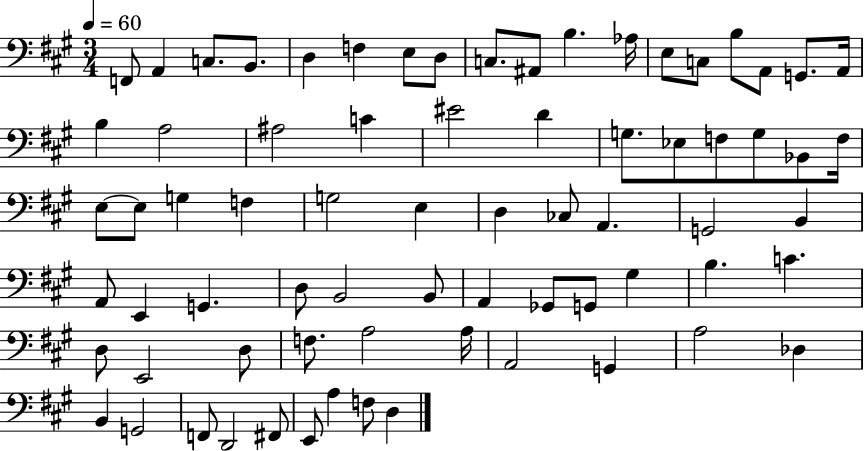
F2/e A2/q C3/e. B2/e. D3/q F3/q E3/e D3/e C3/e. A#2/e B3/q. Ab3/s E3/e C3/e B3/e A2/e G2/e. A2/s B3/q A3/h A#3/h C4/q E#4/h D4/q G3/e. Eb3/e F3/e G3/e Bb2/e F3/s E3/e E3/e G3/q F3/q G3/h E3/q D3/q Cb3/e A2/q. G2/h B2/q A2/e E2/q G2/q. D3/e B2/h B2/e A2/q Gb2/e G2/e G#3/q B3/q. C4/q. D3/e E2/h D3/e F3/e. A3/h A3/s A2/h G2/q A3/h Db3/q B2/q G2/h F2/e D2/h F#2/e E2/e A3/q F3/e D3/q